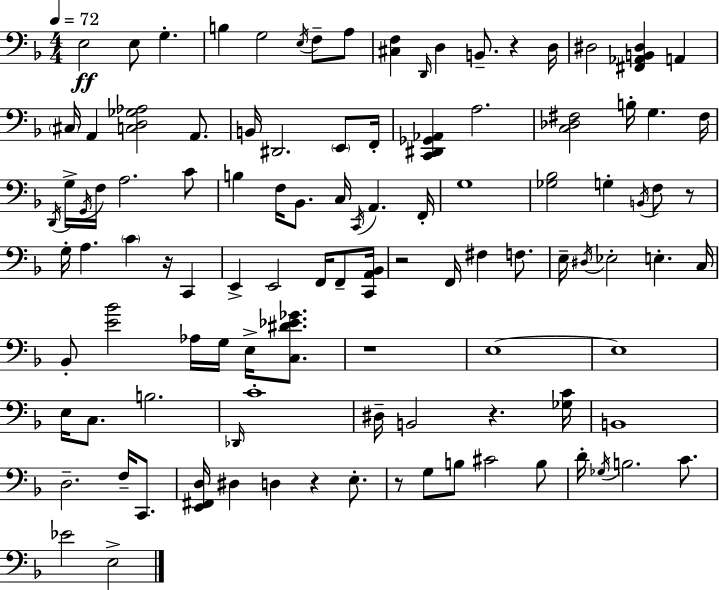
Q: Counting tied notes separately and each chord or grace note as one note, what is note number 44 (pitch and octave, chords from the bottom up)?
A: G3